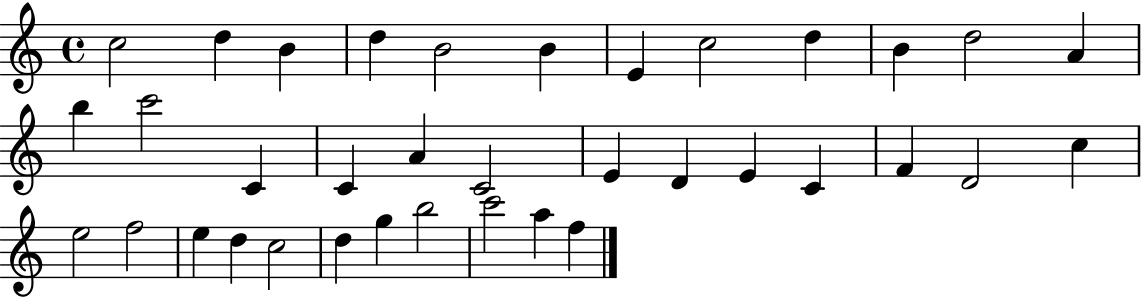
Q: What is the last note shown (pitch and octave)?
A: F5